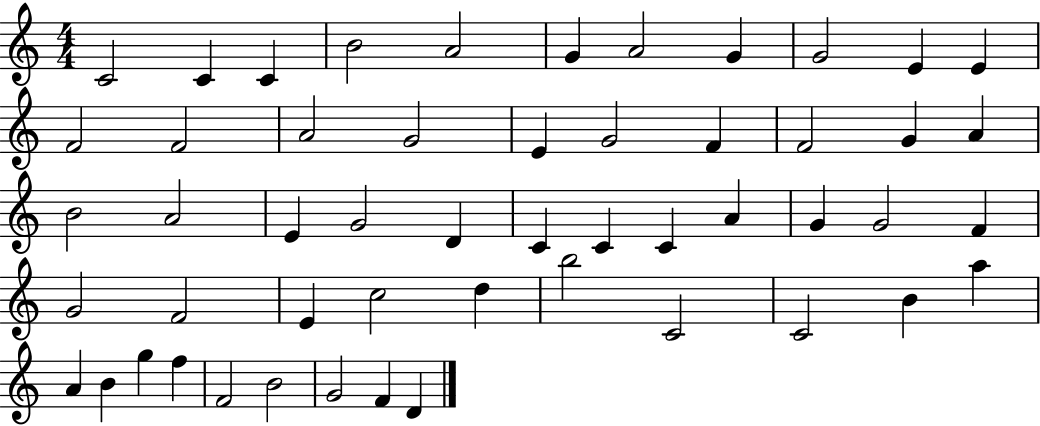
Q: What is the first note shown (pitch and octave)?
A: C4